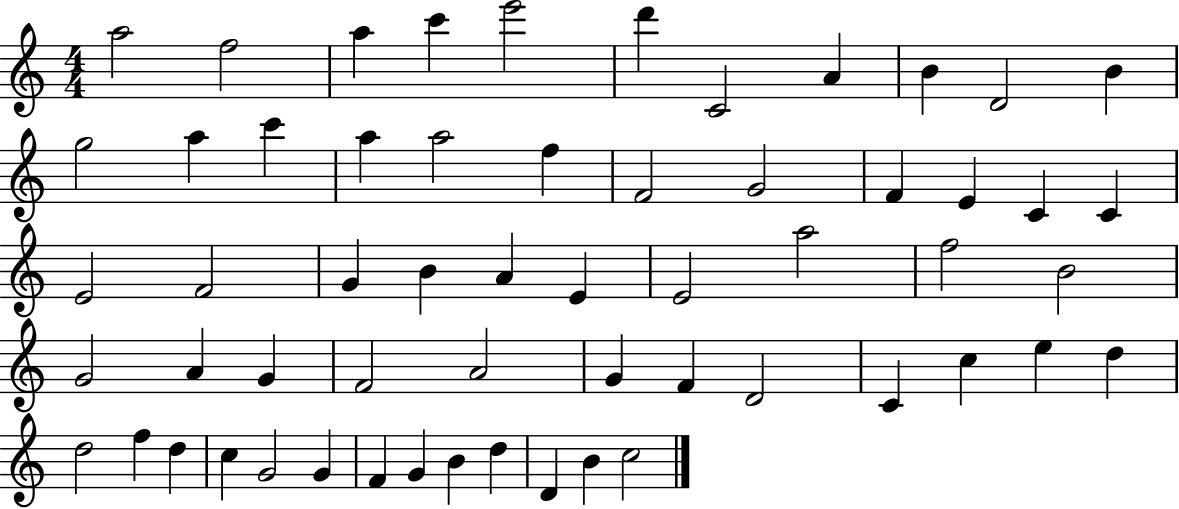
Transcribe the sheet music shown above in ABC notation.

X:1
T:
M:4/4
L:1/8
K:C
a4 f4 | a2 c'2 e'4 | d'2 C4 A2 | B2 D4 B2 |
g4 a2 c'2 | a2 a4 f2 | F4 G4 | F2 E2 C2 C2 |
E4 F4 | G2 B2 A2 E2 | E4 a4 | f4 B4 |
G4 A2 G2 | F4 A4 | G2 F2 D4 | C2 c2 e2 d2 |
d4 f2 d2 | c2 G4 G2 | F2 G2 B2 d2 | D2 B2 c4 |]